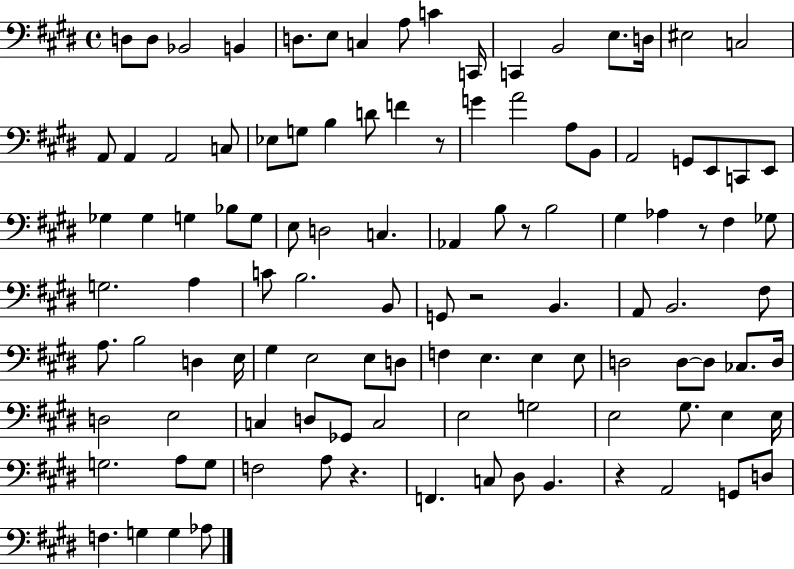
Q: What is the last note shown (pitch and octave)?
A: Ab3